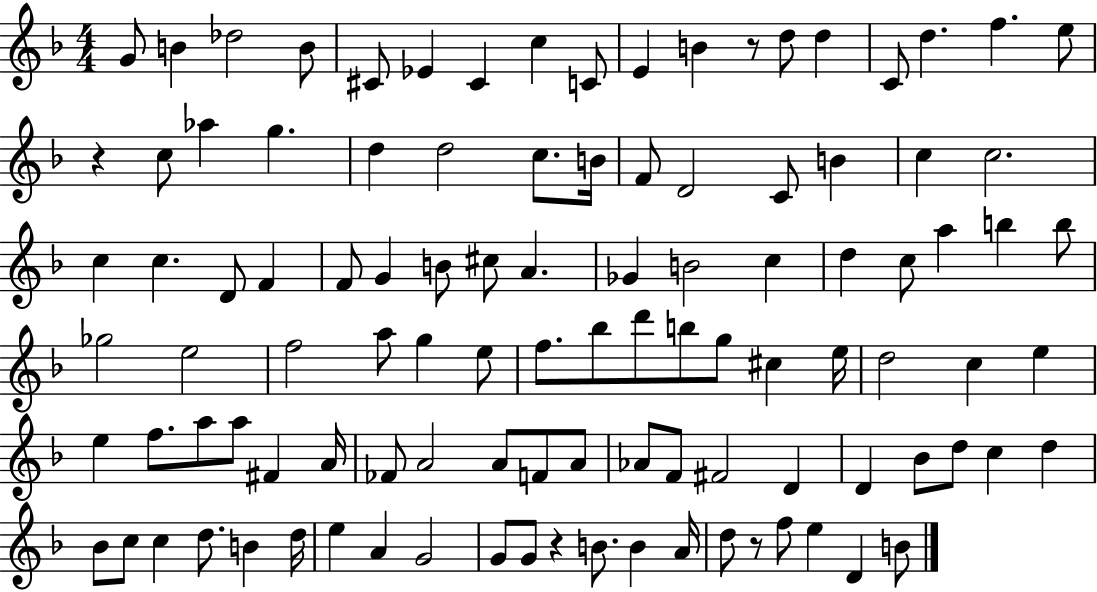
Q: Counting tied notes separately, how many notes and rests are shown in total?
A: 106